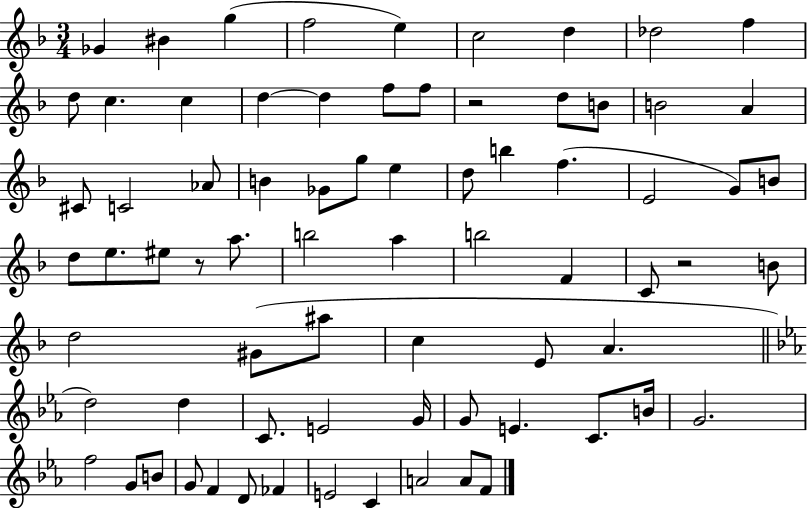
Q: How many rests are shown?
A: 3